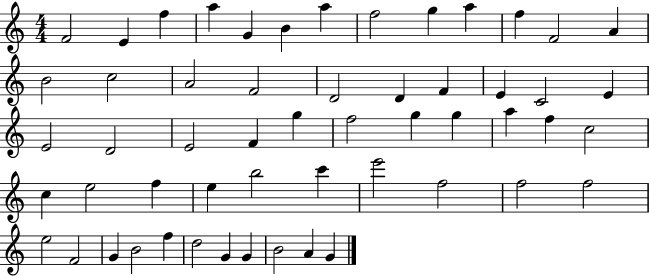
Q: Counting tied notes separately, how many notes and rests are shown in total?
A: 55